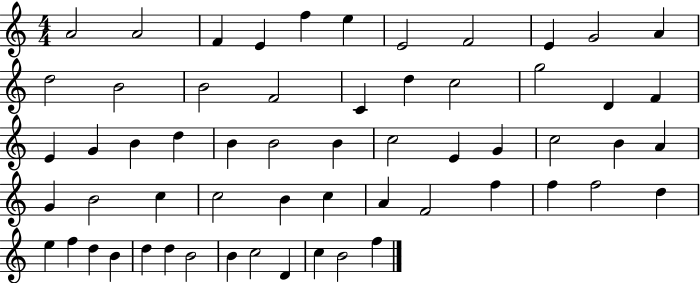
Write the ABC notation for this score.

X:1
T:
M:4/4
L:1/8
K:C
A4 A4 | F2 E2 f2 e2 | E4 F4 | E2 G4 A2 |
d4 B4 | B4 F4 | C2 d2 c4 | g4 D2 F2 |
E2 G2 B2 d2 | B2 B4 B2 | c4 E2 G2 | c4 B2 A2 |
G2 B4 c2 | c4 B2 c2 | A2 F4 f2 | f2 f4 d2 |
e2 f2 d2 B2 | d2 d2 B4 | B2 c4 D2 | c2 B4 f2 |]